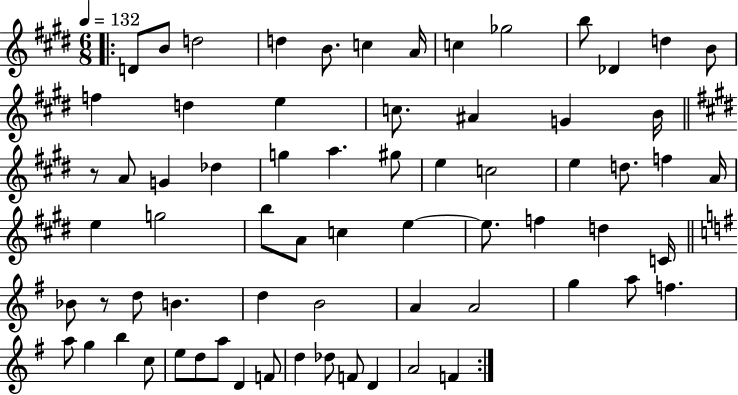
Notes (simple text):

D4/e B4/e D5/h D5/q B4/e. C5/q A4/s C5/q Gb5/h B5/e Db4/q D5/q B4/e F5/q D5/q E5/q C5/e. A#4/q G4/q B4/s R/e A4/e G4/q Db5/q G5/q A5/q. G#5/e E5/q C5/h E5/q D5/e. F5/q A4/s E5/q G5/h B5/e A4/e C5/q E5/q E5/e. F5/q D5/q C4/s Bb4/e R/e D5/e B4/q. D5/q B4/h A4/q A4/h G5/q A5/e F5/q. A5/e G5/q B5/q C5/e E5/e D5/e A5/e D4/q F4/e D5/q Db5/e F4/e D4/q A4/h F4/q